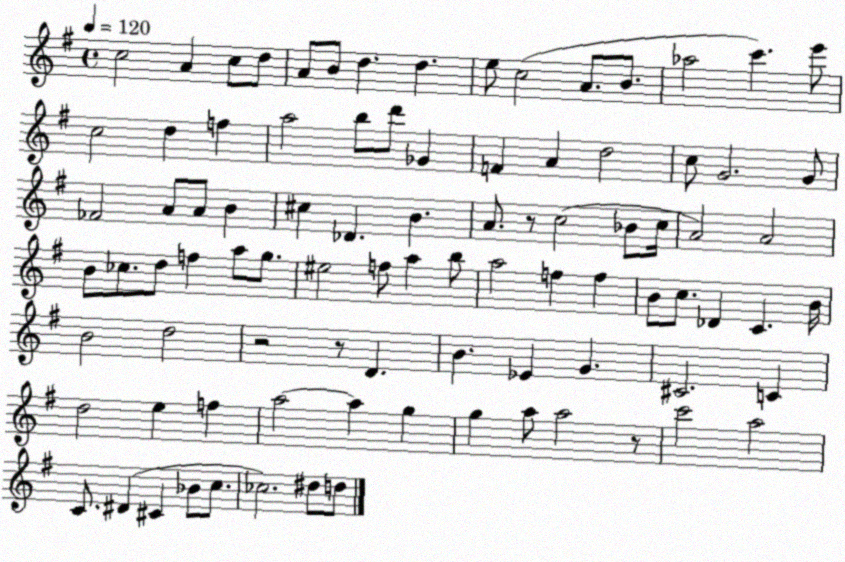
X:1
T:
M:C
L:1/8
Q:1/4=120
K:G
c4 A2 c d | A B d3 d3 | e (c4 A3/2 B3/2 | _a4 c'3) e' |
c4 d2 =f2 | a4 b d' _G2 | =F2 A2 d4 | c G6 G |
_F4 A A B2 | ^c2 _D3 B3 | A3/2 z (c4 _B c/2 | A4) A4 |
B _c3/2 d =f2 a g3/2 | ^e4 =f a2 b | a4 =f2 =f2 | B c3/2 _D2 C3 B/2 |
B4 d4 | z4 z D3 | B3 _E2 G3 | ^C6 =C2 |
d4 e2 =f2 | a4- a2 g2 | g2 a a4 z | c'4 a4 |
C3/2 (^D2 ^C2 _B =c3/2 | _c6) ^d =d |]